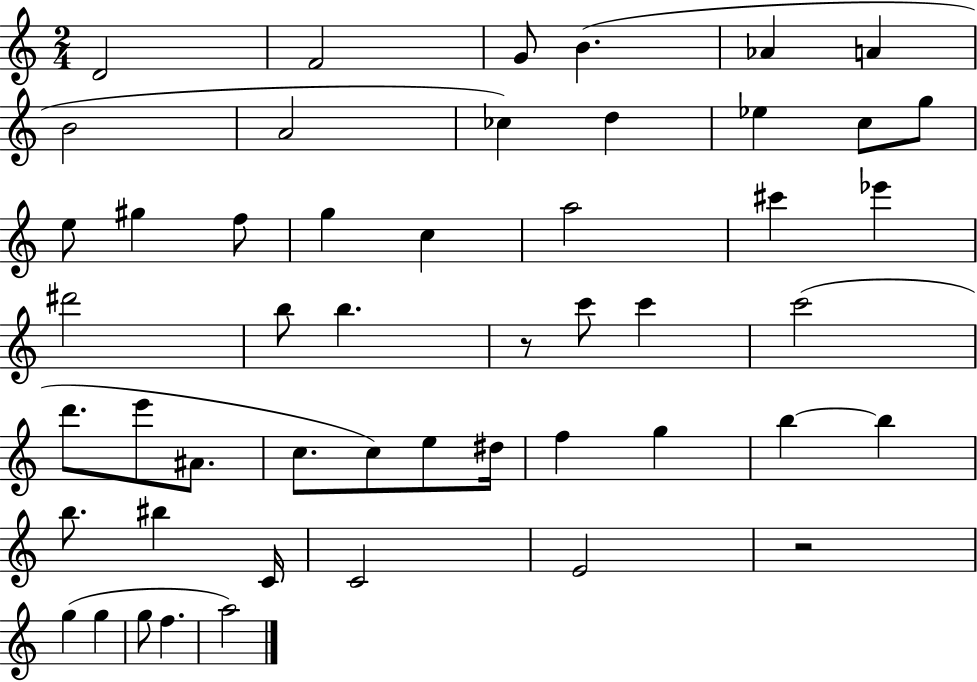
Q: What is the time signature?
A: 2/4